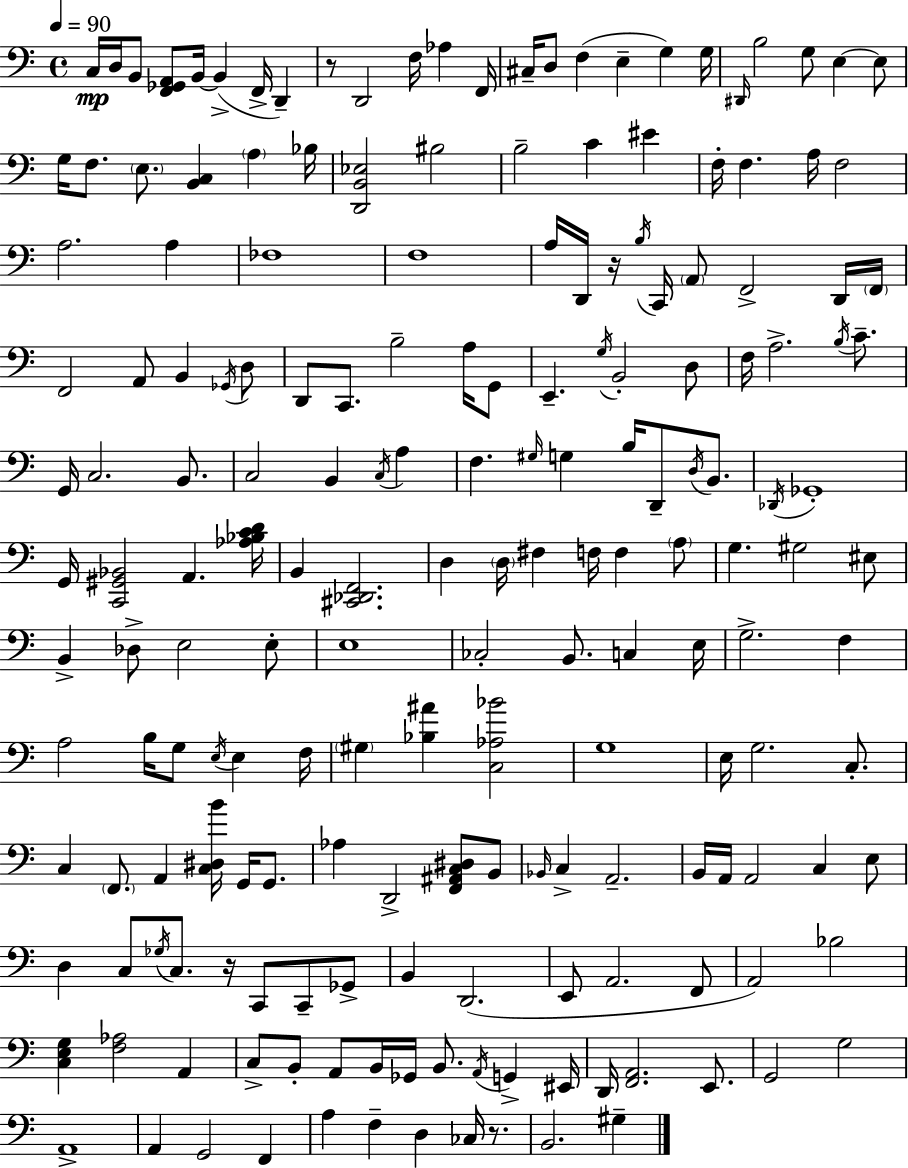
X:1
T:
M:C
L:1/8
Q:1/4=90
K:C clef=bass
!mp!C,/2 D,/2 B,, [F,,_G,,A,,] B,,/2- (!accent!B,,2 !accent!F,,/2 !tenuto!D,,2) | z D,,4 F,/2 _A,2 F,,/2 | !tenuto!^C,/2 D, (F,2 !tenuto!E,2 G,2) G,/2 | {^D,,/2} B,4 G, E,2- E, |
G,/2 F,3/2 E,3/2 [B,,C,]2 A,2 _B,/2 | [D,,B,,_E,]4 ^B,4 | !tenuto!B,4 C2 ^E2 | .F,/2 F,3 A,/2 F,4 |
A,6 A,2 | _F,8 | F,8 | A,/2 D,,/2 z/2 {/B,/2} C,,/2 A,, !accent!F,,4 D,,/2 F,,/2 |
F,,4 A,, B,,2 {/_G,,/2} D, | D,, C,,3/2 !tenuto!B,4 A,/2 G,, | !tenuto!E,,3 {/G,/2} .B,,4 D, | F,/2 !accent!A,6 {/B,/2} !tenuto!C3/2 |
G,,/2 C,6 B,,3/2 | C,4 B,,2 {/C,/2} A,2 | F,3 {^G,/2} =G,2 B,/2 !tenuto!D,, {/D,/2} B,,3/2 | {/_D,,/2} ._G,,8 |
G,,/2 [C,,^G,,_B,,]4 A,,3 [_A,_B,CD]/2 | B,,2 [^C,,_D,,F,,]6 | D,2 D,/2 ^F,2 =F,/2 =F,2 A, | G,3 ^G,4 ^E, |
!accent!B,,2 !accent!_D, E,4 .E, | E,8 | ._C,4 B,,3/2 =C,2 E,/2 | !accent!G,6 F,2 |
A,4 B,/2 G, {/E,/2} E,2 F,/2 | ^G,2 [_B,^A]2 [C,_A,_B]4 | G,8 | E,/2 G,6 .C,3/2 |
C,2 F,,3/2 A,,2 [C,^D,B]/2 G,,/2 G,,3/2 | _A,2 !accent!D,,4 [F,,^A,,C,^D,] B,, | {_B,,/2} !accent!C,2 !tenuto!A,,6 | B,,/2 A,,/2 A,,4 C,2 E, |
D,2 C, {/_G,/2} C,3/2 z/2 C,, !tenuto!C,, !accent!_G,, | B,,2 (D,,6 | E,, A,,6 F,, | A,,4) _B,4 |
[C,E,G,]2 [F,_A,]4 =A,,2 | !accent!C, .B,, A,, B,,/2 _G,,/2 B,,3/2 {/A,,/2} !accent!=G,,2 ^E,,/2 | D,,/2 [F,,A,,]6 E,,3/2 | G,,4 G,4 |
!accent!A,,8 | A,,2 G,,4 F,,2 | A,2 !tenuto!F,2 D,2 _C,/2 z3/2 | B,,6 !tenuto!^G,2 |]